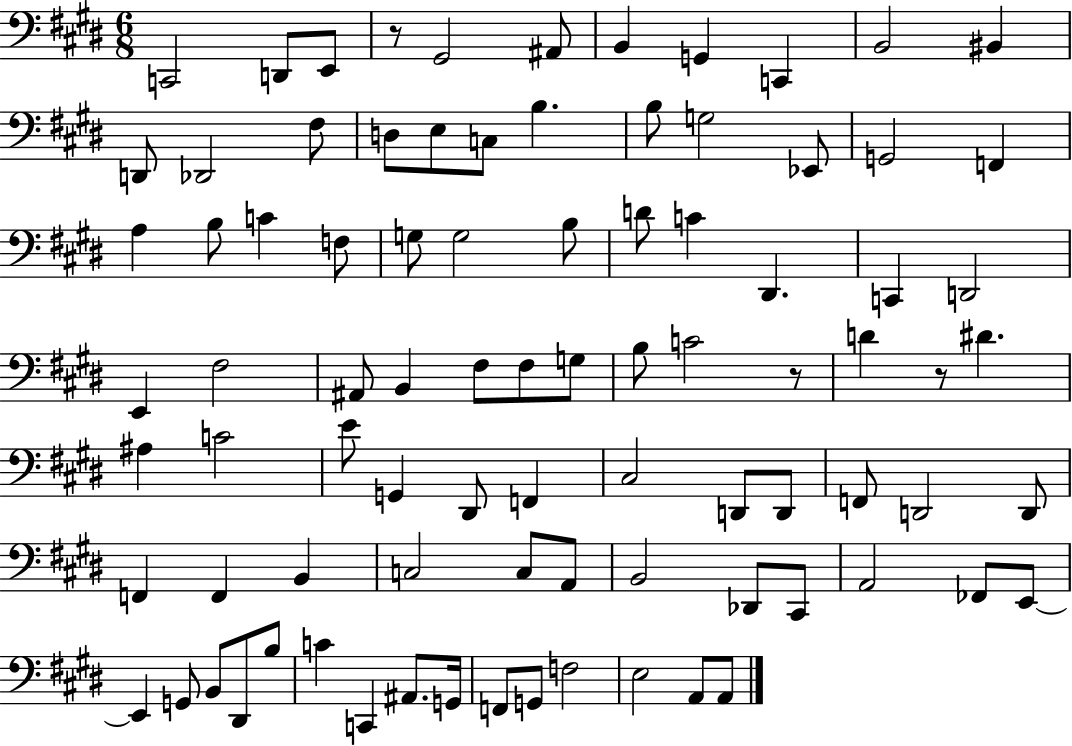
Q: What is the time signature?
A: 6/8